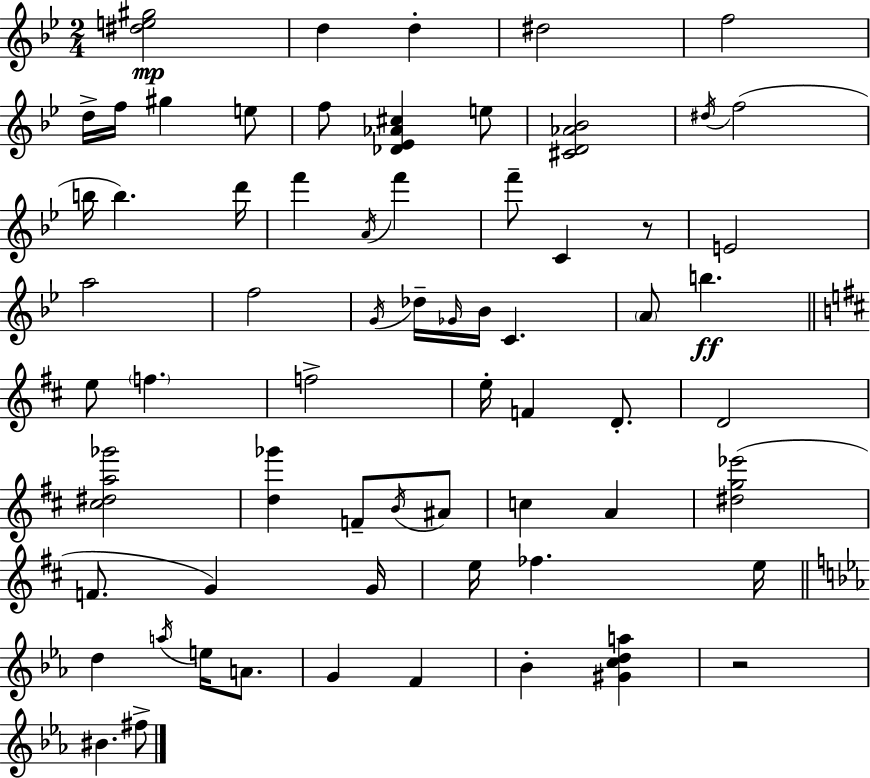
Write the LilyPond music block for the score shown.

{
  \clef treble
  \numericTimeSignature
  \time 2/4
  \key bes \major
  <dis'' e'' gis''>2\mp | d''4 d''4-. | dis''2 | f''2 | \break d''16-> f''16 gis''4 e''8 | f''8 <des' ees' aes' cis''>4 e''8 | <cis' d' aes' bes'>2 | \acciaccatura { dis''16 }( f''2 | \break b''16 b''4.) d'''16 | f'''4 \acciaccatura { a'16 } f'''4 | f'''8-- c'4 r8 | e'2 | \break a''2 | f''2 | \acciaccatura { g'16 } des''16-- \grace { ges'16 } bes'16 c'4. | \parenthesize a'8 b''4.\ff | \break \bar "||" \break \key d \major e''8 \parenthesize f''4. | f''2-> | e''16-. f'4 d'8.-. | d'2 | \break <cis'' dis'' a'' ges'''>2 | <d'' ges'''>4 f'8-- \acciaccatura { b'16 } ais'8 | c''4 a'4 | <dis'' g'' ees'''>2( | \break f'8. g'4) g'16 | e''16 fes''4. e''16 | \bar "||" \break \key ees \major d''4 \acciaccatura { a''16 } e''16 a'8. | g'4 f'4 | bes'4-. <gis' c'' d'' a''>4 | r2 | \break bis'4. fis''8-> | \bar "|."
}